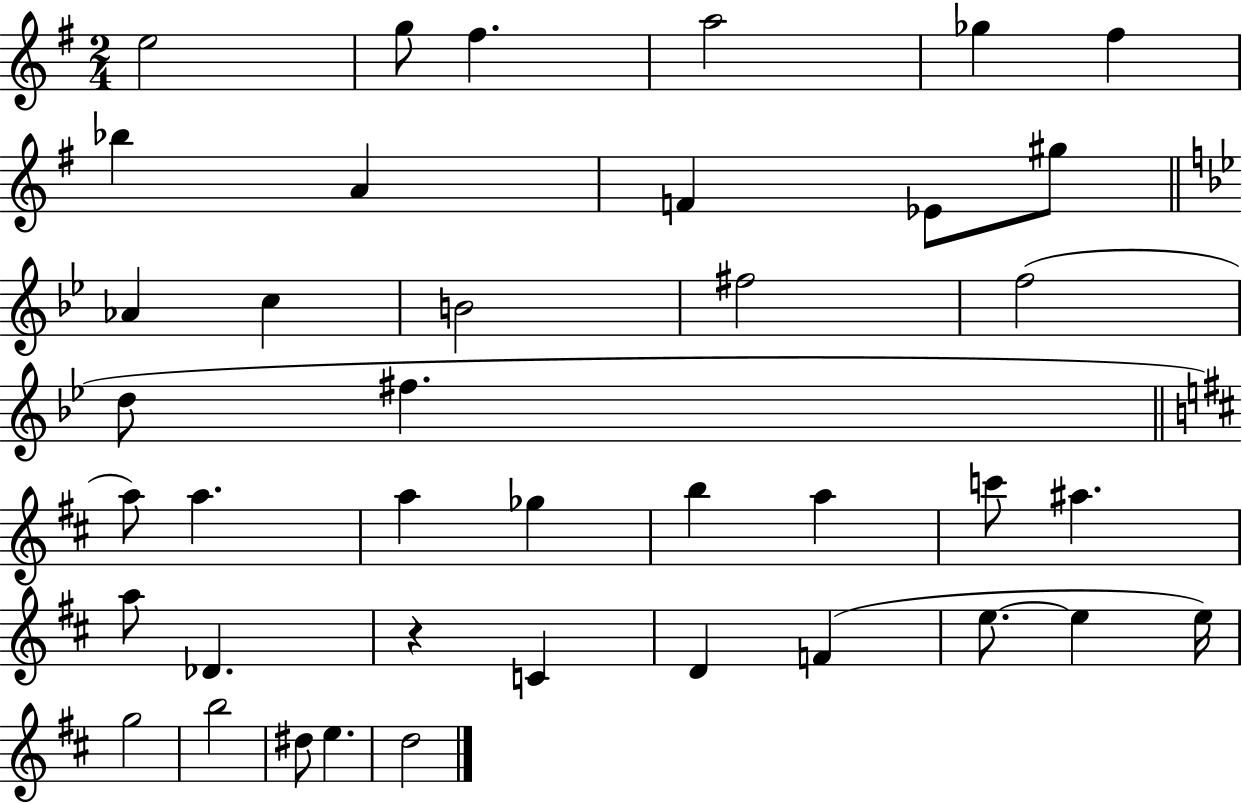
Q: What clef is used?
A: treble